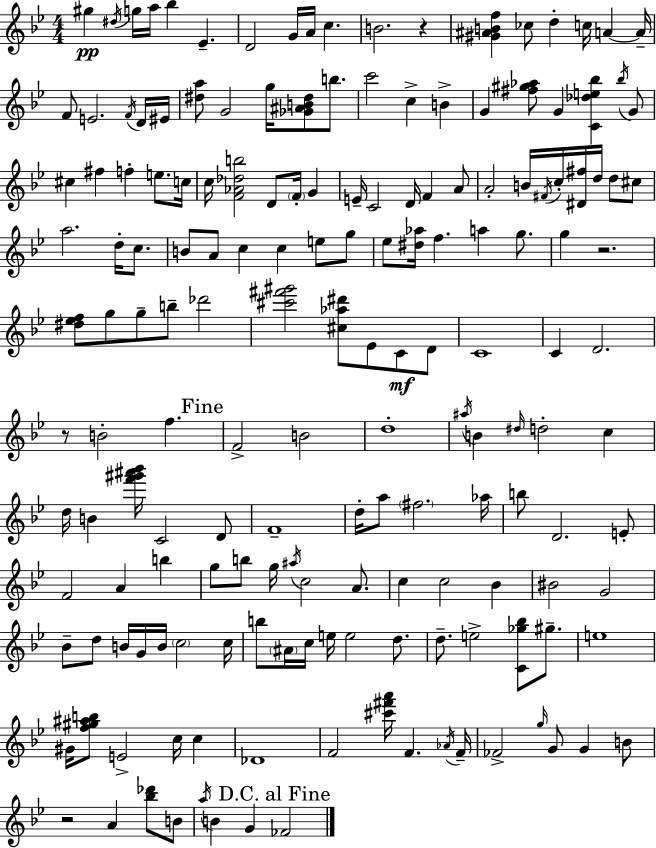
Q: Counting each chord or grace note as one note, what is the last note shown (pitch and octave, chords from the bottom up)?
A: Fb4